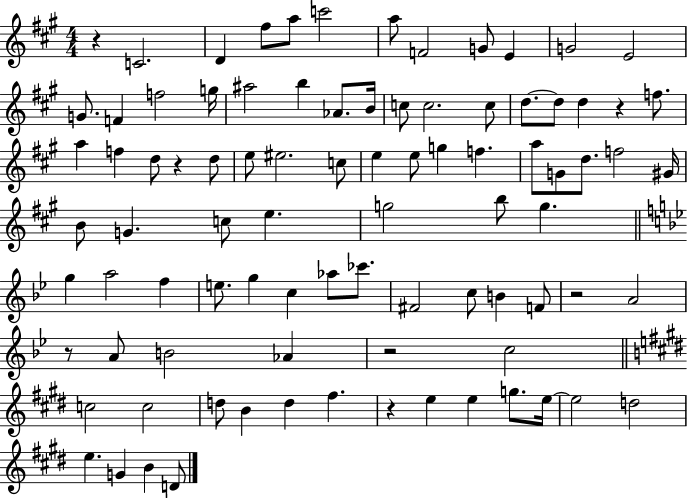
X:1
T:
M:4/4
L:1/8
K:A
z2 =C6 | D2 f a =c'4 | a =F4 =G E2 | =G4 E4 |
=G3/2 =F2 =f4 =g/2 | ^a4 b2 _A3/2 B/2 | =c =c6 =c | d3/2- d d2 z2 =f3/2 |
a2 =f2 d z2 d | e ^e6 =c | e2 e =g2 =f3 | a =G d3/2 =f4 ^G/2 |
B =G3 =c e3 | =g4 b =g3 ||
K:Bb
g2 a4 f2 | =e3/2 g2 c2 _a _c'3/2 | ^F4 c =B2 =F | z4 A4 |
z A =B4 _A2 | z4 c4 ||
K:E
=c4 =c4 | =d B2 =d2 f3 | z2 e2 e2 =g3/2 e/2- | e4 =d4 |
e3 =G2 B2 =D |]